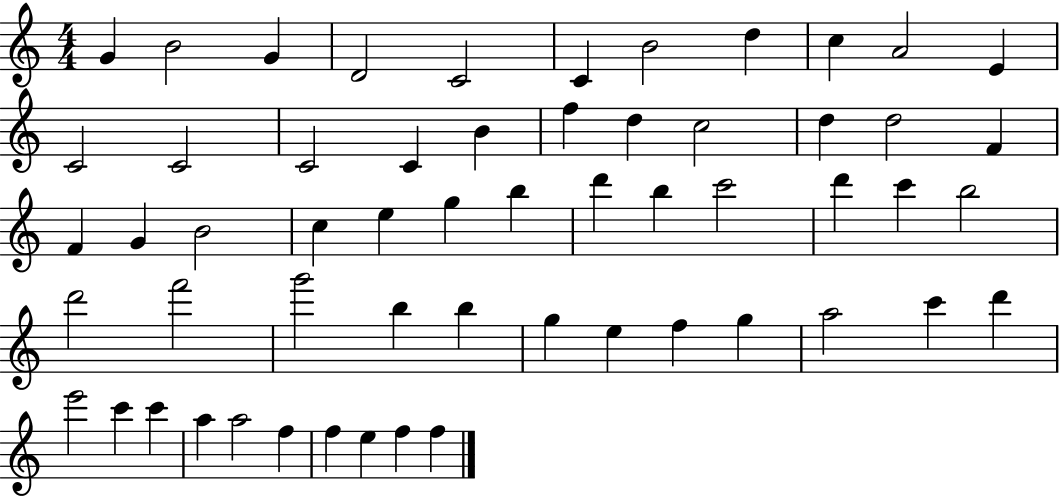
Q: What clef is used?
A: treble